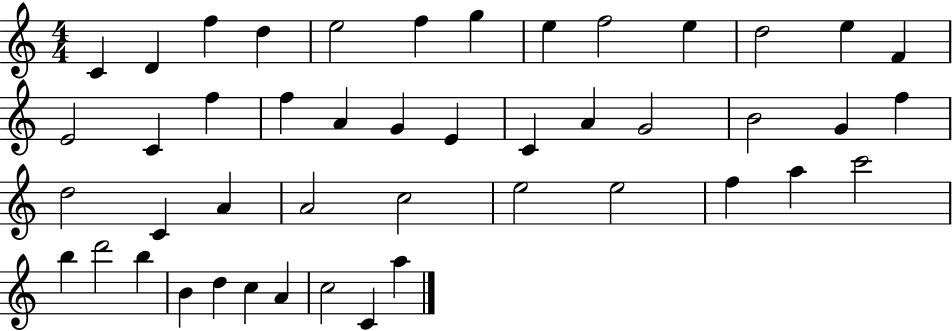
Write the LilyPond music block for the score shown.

{
  \clef treble
  \numericTimeSignature
  \time 4/4
  \key c \major
  c'4 d'4 f''4 d''4 | e''2 f''4 g''4 | e''4 f''2 e''4 | d''2 e''4 f'4 | \break e'2 c'4 f''4 | f''4 a'4 g'4 e'4 | c'4 a'4 g'2 | b'2 g'4 f''4 | \break d''2 c'4 a'4 | a'2 c''2 | e''2 e''2 | f''4 a''4 c'''2 | \break b''4 d'''2 b''4 | b'4 d''4 c''4 a'4 | c''2 c'4 a''4 | \bar "|."
}